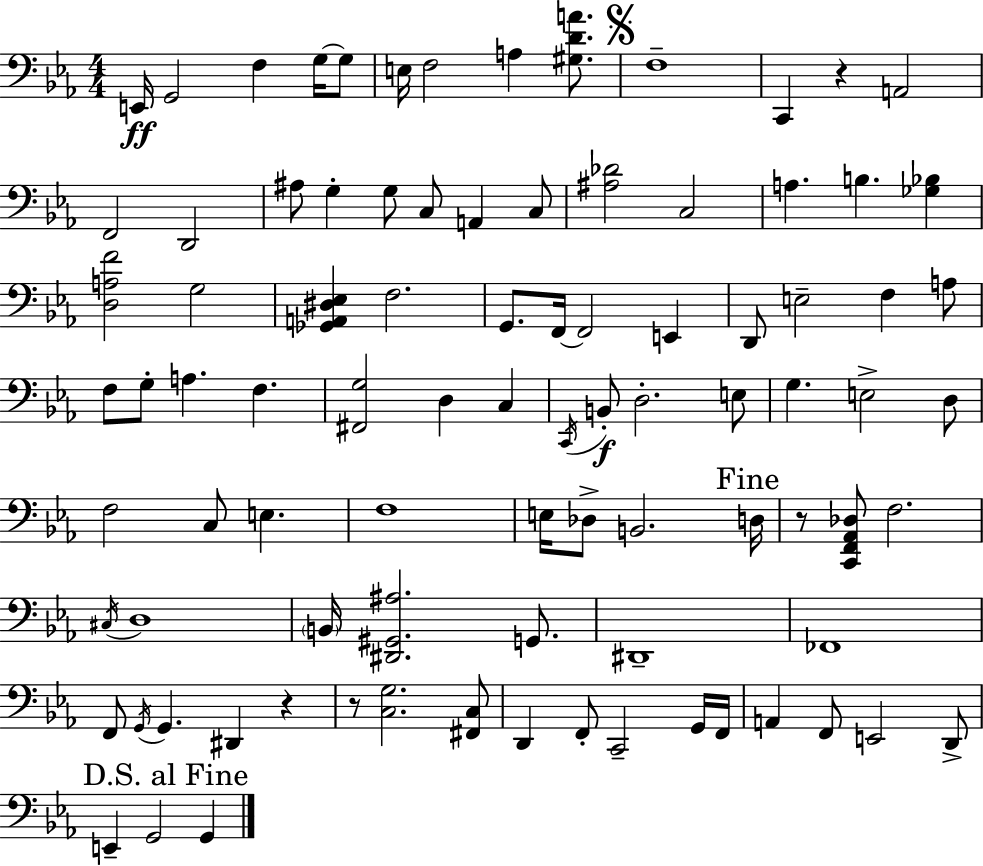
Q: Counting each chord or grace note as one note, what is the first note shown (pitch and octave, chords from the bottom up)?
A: E2